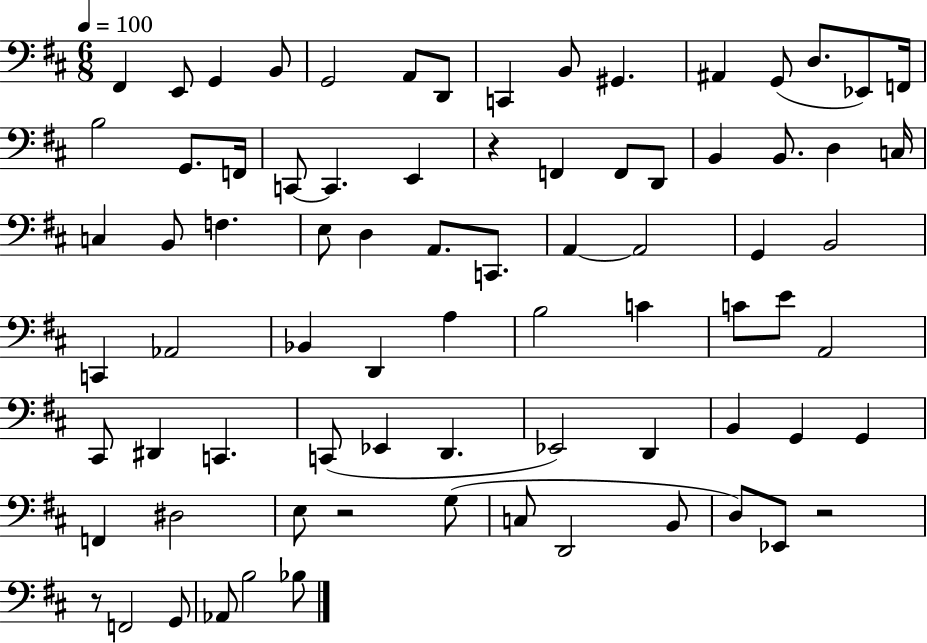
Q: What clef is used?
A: bass